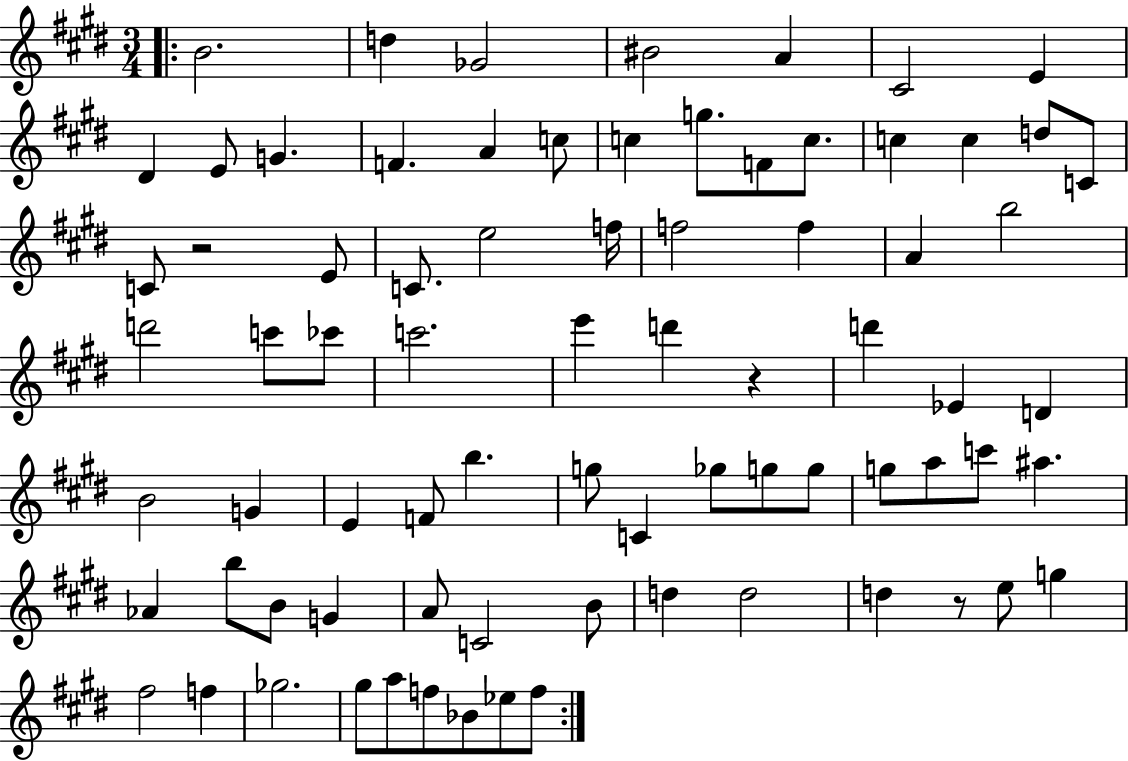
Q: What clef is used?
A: treble